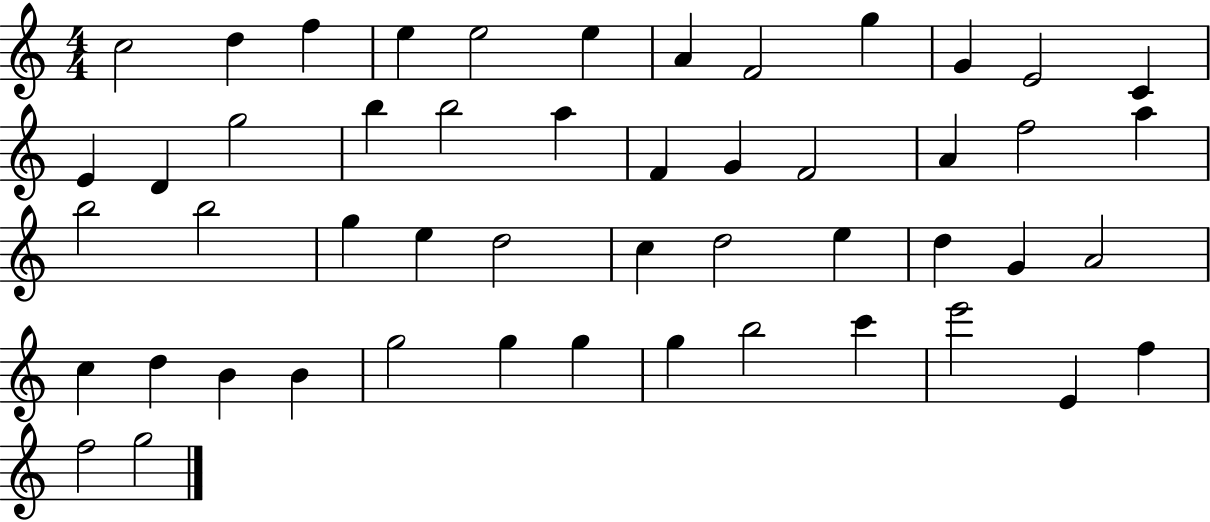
C5/h D5/q F5/q E5/q E5/h E5/q A4/q F4/h G5/q G4/q E4/h C4/q E4/q D4/q G5/h B5/q B5/h A5/q F4/q G4/q F4/h A4/q F5/h A5/q B5/h B5/h G5/q E5/q D5/h C5/q D5/h E5/q D5/q G4/q A4/h C5/q D5/q B4/q B4/q G5/h G5/q G5/q G5/q B5/h C6/q E6/h E4/q F5/q F5/h G5/h